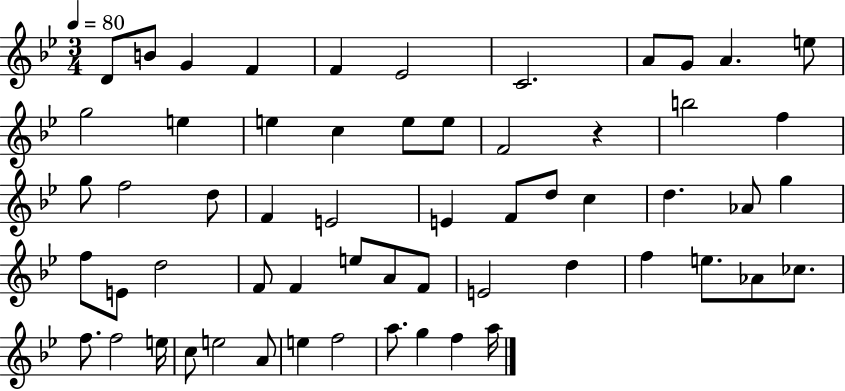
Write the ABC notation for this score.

X:1
T:
M:3/4
L:1/8
Q:1/4=80
K:Bb
D =B G2 F2 | F2 E4 | C6 | A G A3 =e |
g4 =e2 | =e2 c2 =e =e | F4 z2 | =b4 f2 |
g f4 d | F2 =E4 | =E2 F d c2 | d3 _A g2 |
f =E d4 | F F2 =e A F | =E4 d2 | f2 =e3/2 _A _c3/2 |
f3/2 f4 =e/2 | c =e4 A | =e2 f4 | a3/2 g2 f2 a/2 |]